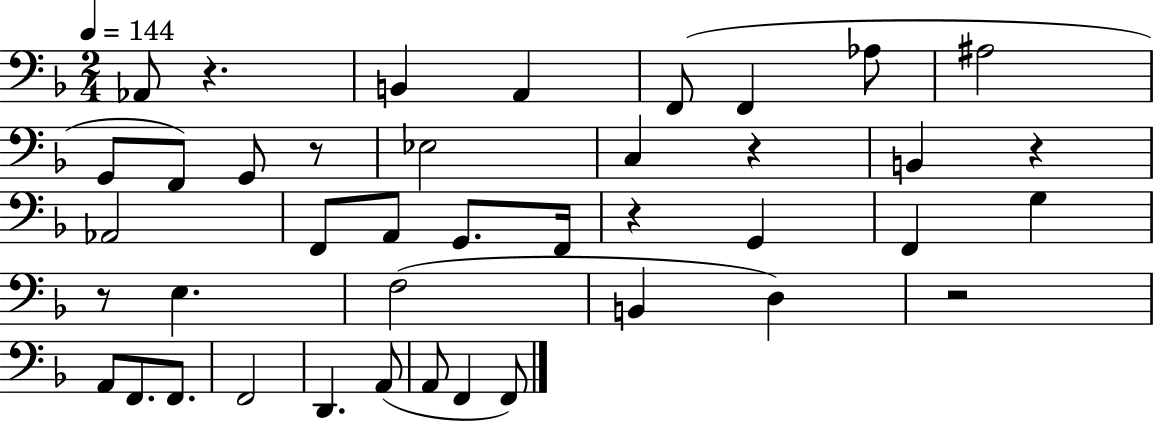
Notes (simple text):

Ab2/e R/q. B2/q A2/q F2/e F2/q Ab3/e A#3/h G2/e F2/e G2/e R/e Eb3/h C3/q R/q B2/q R/q Ab2/h F2/e A2/e G2/e. F2/s R/q G2/q F2/q G3/q R/e E3/q. F3/h B2/q D3/q R/h A2/e F2/e. F2/e. F2/h D2/q. A2/e A2/e F2/q F2/e